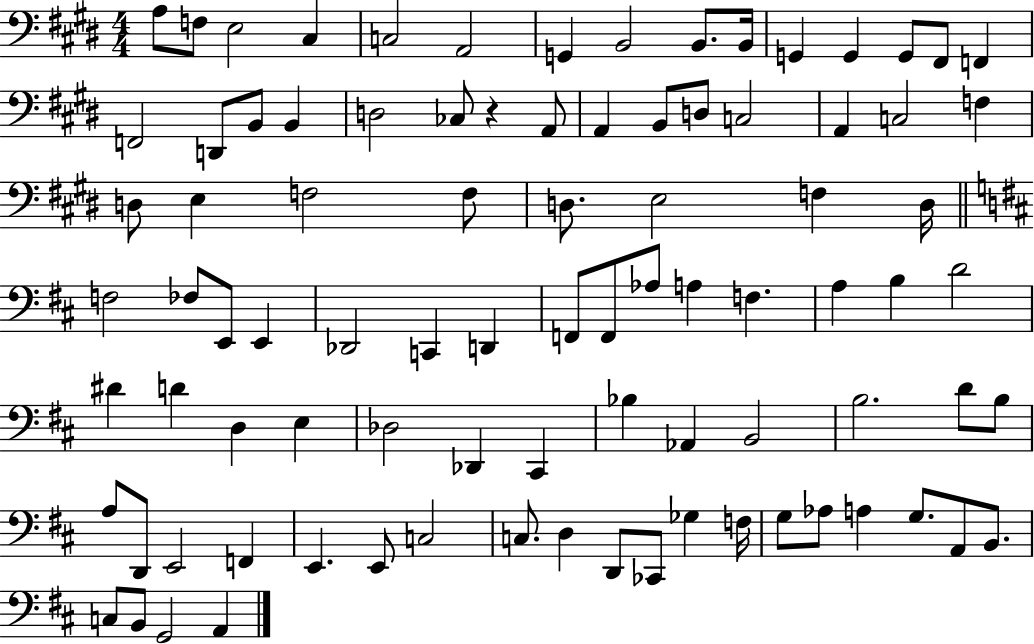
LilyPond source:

{
  \clef bass
  \numericTimeSignature
  \time 4/4
  \key e \major
  a8 f8 e2 cis4 | c2 a,2 | g,4 b,2 b,8. b,16 | g,4 g,4 g,8 fis,8 f,4 | \break f,2 d,8 b,8 b,4 | d2 ces8 r4 a,8 | a,4 b,8 d8 c2 | a,4 c2 f4 | \break d8 e4 f2 f8 | d8. e2 f4 d16 | \bar "||" \break \key d \major f2 fes8 e,8 e,4 | des,2 c,4 d,4 | f,8 f,8 aes8 a4 f4. | a4 b4 d'2 | \break dis'4 d'4 d4 e4 | des2 des,4 cis,4 | bes4 aes,4 b,2 | b2. d'8 b8 | \break a8 d,8 e,2 f,4 | e,4. e,8 c2 | c8. d4 d,8 ces,8 ges4 f16 | g8 aes8 a4 g8. a,8 b,8. | \break c8 b,8 g,2 a,4 | \bar "|."
}